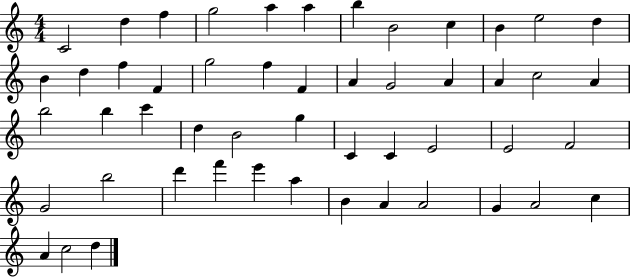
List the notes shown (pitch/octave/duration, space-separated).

C4/h D5/q F5/q G5/h A5/q A5/q B5/q B4/h C5/q B4/q E5/h D5/q B4/q D5/q F5/q F4/q G5/h F5/q F4/q A4/q G4/h A4/q A4/q C5/h A4/q B5/h B5/q C6/q D5/q B4/h G5/q C4/q C4/q E4/h E4/h F4/h G4/h B5/h D6/q F6/q E6/q A5/q B4/q A4/q A4/h G4/q A4/h C5/q A4/q C5/h D5/q